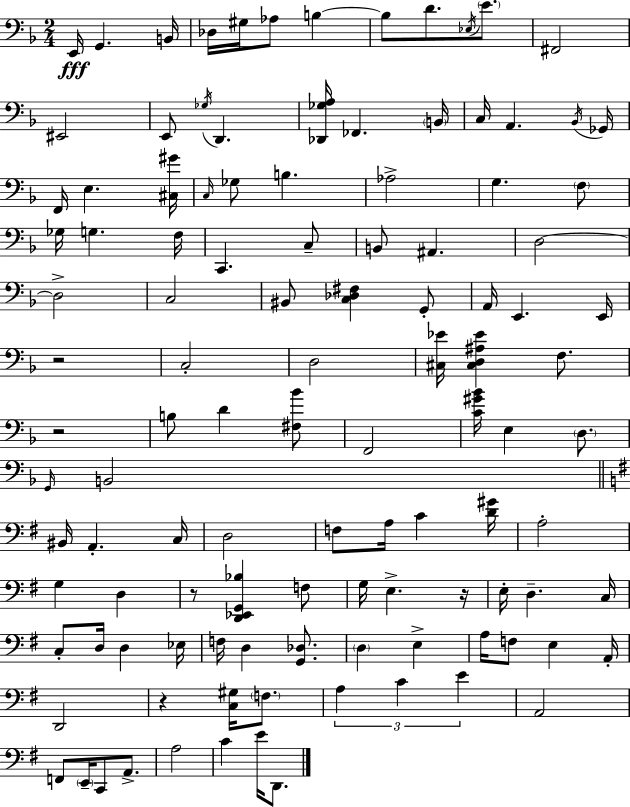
{
  \clef bass
  \numericTimeSignature
  \time 2/4
  \key d \minor
  e,16\fff g,4. b,16 | des16 gis16 aes8 b4~ | b8 d'8. \acciaccatura { ees16 } \parenthesize e'8. | fis,2 | \break eis,2 | e,8 \acciaccatura { ges16 } d,4. | <des, ges a>16 fes,4. \parenthesize b,16 | c16 a,4. \acciaccatura { bes,16 } ges,16 | \break f,16 e4. <cis gis'>16 | \grace { c16 } ges8 b4. | aes2-> | g4. \parenthesize f8 | \break ges16 g4. f16 | c,4. c8-- | b,8 ais,4. | d2~ | \break d2-> | c2 | bis,8 <c des fis>4 g,8-. | a,16 e,4. e,16 | \break r2 | c2-. | d2 | <cis ees'>16 <cis d ais ees'>4 f8. | \break r2 | b8 d'4 <fis bes'>8 | f,2 | <c' gis' bes'>16 e4 \parenthesize d8. | \break \grace { g,16 } b,2 | \bar "||" \break \key g \major bis,16 a,4.-. c16 | d2 | f8 a16 c'4 <d' gis'>16 | a2-. | \break g4 d4 | r8 <d, ees, g, bes>4 f8 | g16 e4.-> r16 | e16-. d4.-- c16 | \break c8-. d16 d4 ees16 | f16 d4 <g, des>8. | \parenthesize d4 e4-> | a16 f8 e4 a,16-. | \break d,2 | r4 <c gis>16 \parenthesize f8. | \tuplet 3/2 { a4 c'4 e'4 } | a,2 | \break f,8 \parenthesize e,16-- c,8 a,8.-> | a2 | c'4 e'16 d,8. | \bar "|."
}